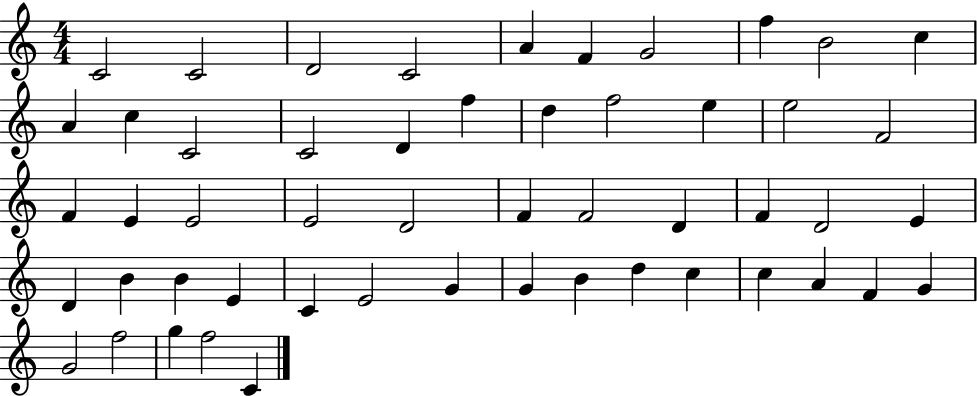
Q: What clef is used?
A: treble